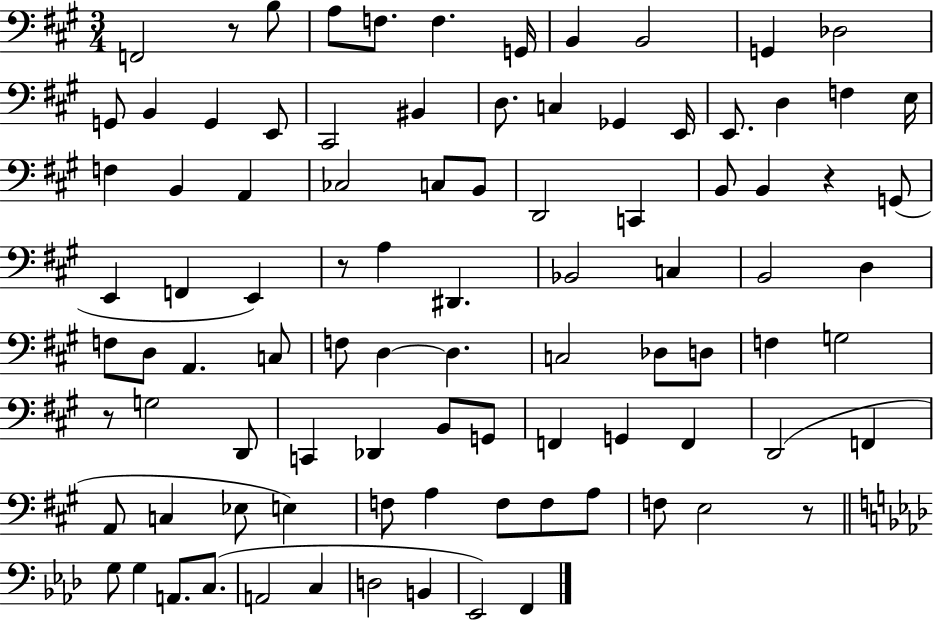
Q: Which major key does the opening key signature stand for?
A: A major